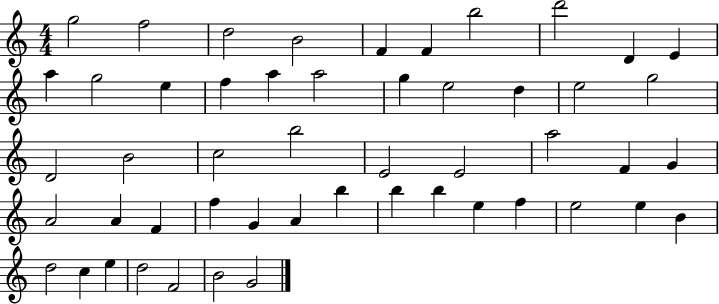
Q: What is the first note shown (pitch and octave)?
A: G5